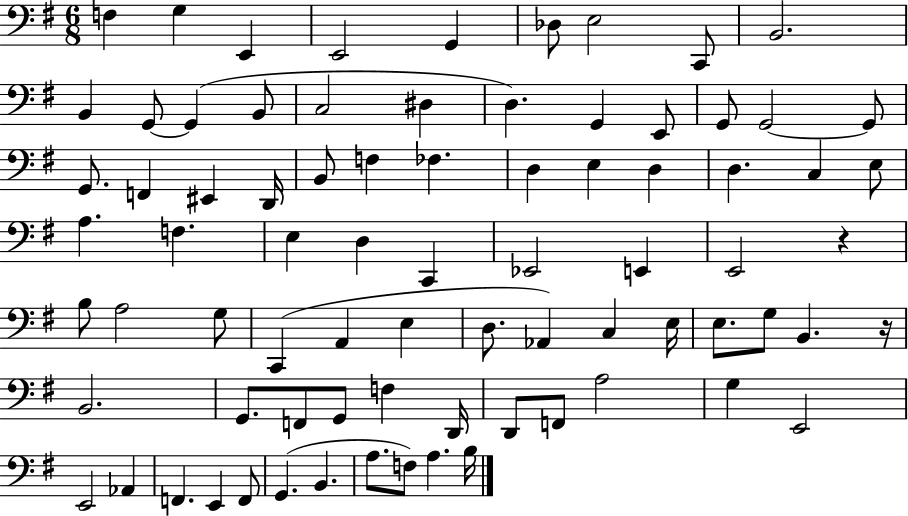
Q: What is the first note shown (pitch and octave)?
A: F3